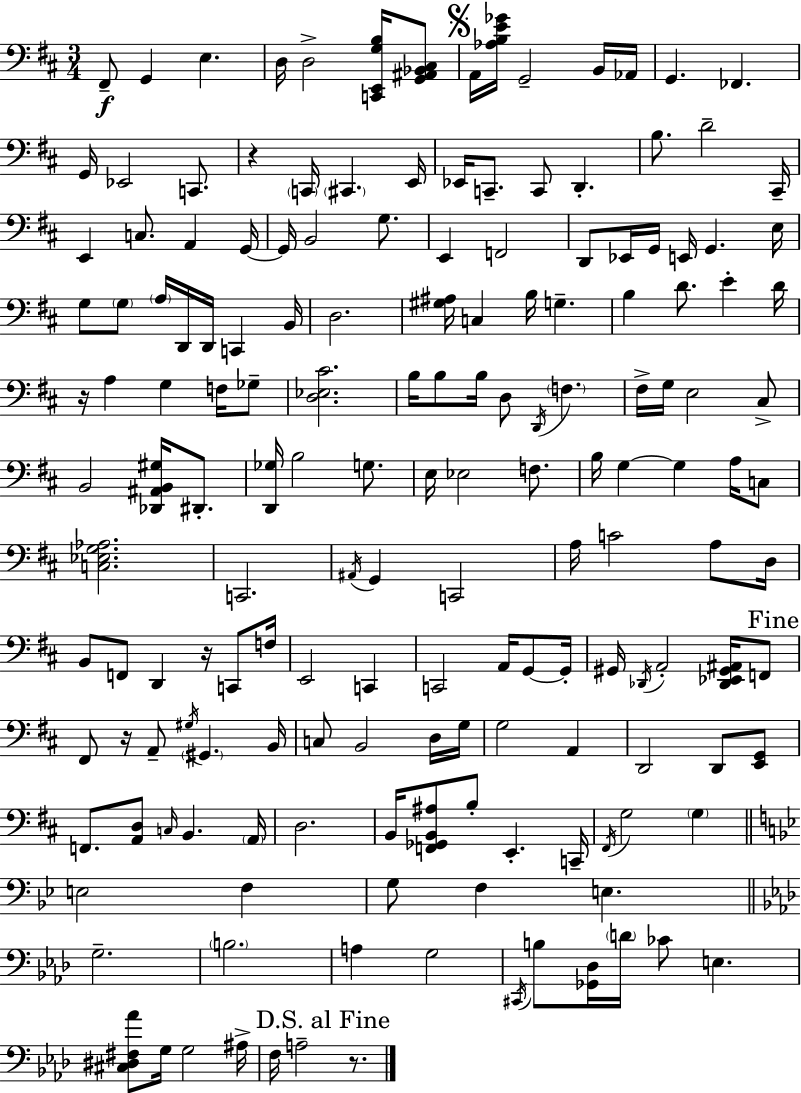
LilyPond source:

{
  \clef bass
  \numericTimeSignature
  \time 3/4
  \key d \major
  fis,8--\f g,4 e4. | d16 d2-> <c, e, g b>16 <g, ais, bes, cis>8 | \mark \markup { \musicglyph "scripts.segno" } a,16 <aes b e' ges'>16 g,2-- b,16 aes,16 | g,4. fes,4. | \break g,16 ees,2 c,8. | r4 \parenthesize c,16 \parenthesize cis,4. e,16 | ees,16 c,8.-- c,8 d,4.-. | b8. d'2-- cis,16-- | \break e,4 c8. a,4 g,16~ | g,16 b,2 g8. | e,4 f,2 | d,8 ees,16 g,16 e,16 g,4. e16 | \break g8 \parenthesize g8 \parenthesize a16 d,16 d,16 c,4 b,16 | d2. | <gis ais>16 c4 b16 g4.-- | b4 d'8. e'4-. d'16 | \break r16 a4 g4 f16 ges8-- | <d ees cis'>2. | b16 b8 b16 d8 \acciaccatura { d,16 } \parenthesize f4. | fis16-> g16 e2 cis8-> | \break b,2 <des, ais, b, gis>16 dis,8.-. | <d, ges>16 b2 g8. | e16 ees2 f8. | b16 g4~ g4 a16 c8 | \break <c ees g aes>2. | c,2. | \acciaccatura { ais,16 } g,4 c,2 | a16 c'2 a8 d16 | \break b,8 f,8 d,4 r16 c,8 f16 | e,2 c,4 | c,2 a,16 g,8~ g,16-. | gis,16 \acciaccatura { des,16 } a,2-. <des, ees, gis, ais,>16 f,8 | \break \once \override Score.RehearsalMark.break-visibility = #begin-of-line-invisible \once \override Score.RehearsalMark.self-alignment-X = #RIGHT \mark "Fine" fis,8 r16 a,8-- \acciaccatura { gis16 } \parenthesize gis,4. b,16 | c8 b,2 d16 g16 | g2 a,4 | d,2 d,8 <e, g,>8 | \break f,8. <a, d>8 \grace { c16 } b,4. \parenthesize a,16 | d2. | b,16 <f, ges, b, ais>8 b8-. e,4.-. c,16-- | \acciaccatura { fis,16 } g2 \parenthesize g4 | \break \bar "||" \break \key bes \major e2 f4 | g8 f4 e4. | \bar "||" \break \key f \minor g2.-- | \parenthesize b2. | a4 g2 | \acciaccatura { cis,16 } b8 <ges, des>16 \parenthesize d'16 ces'8 e4. | \break <cis dis fis aes'>8 g16 g2 ais16-> | f16 a2-- r8. | \once \override Score.RehearsalMark.break-visibility = #begin-of-line-invisible \once \override Score.RehearsalMark.self-alignment-X = #RIGHT \mark "D.S. al Fine" \bar "|."
}